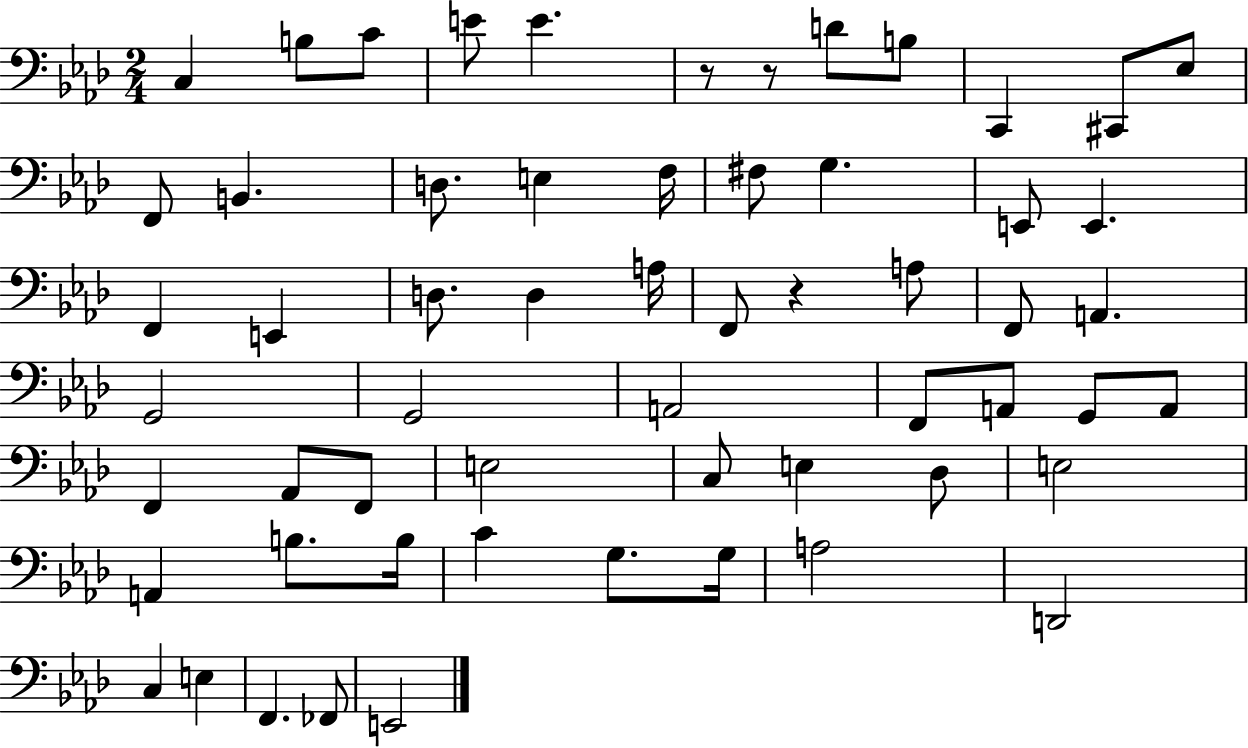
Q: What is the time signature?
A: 2/4